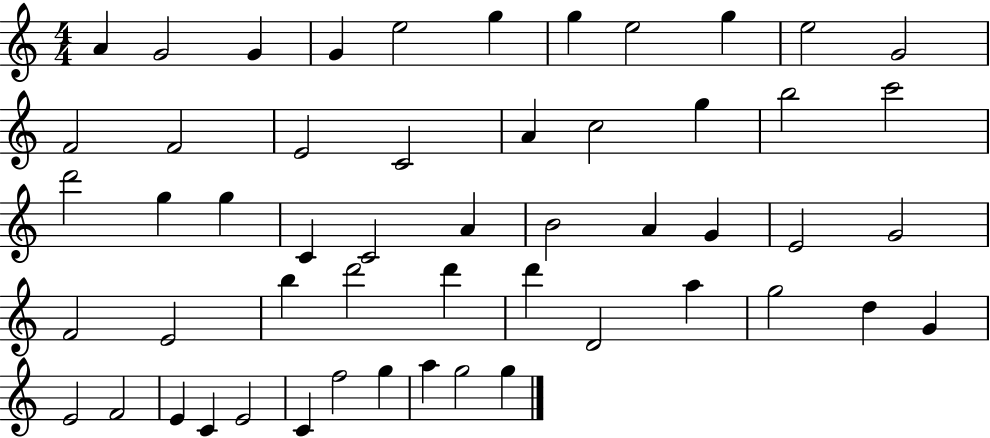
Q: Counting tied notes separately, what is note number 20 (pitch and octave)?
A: C6